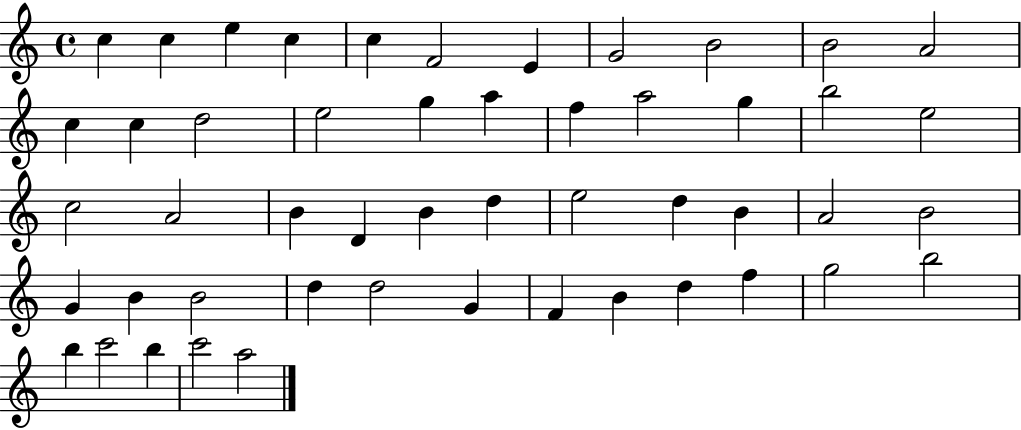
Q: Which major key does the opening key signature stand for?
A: C major